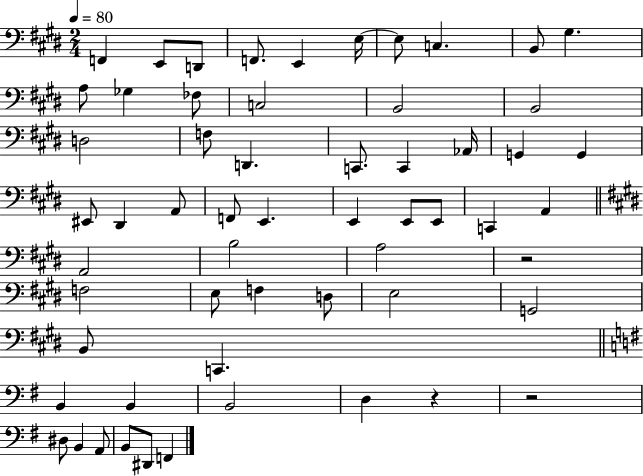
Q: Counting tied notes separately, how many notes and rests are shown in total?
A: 58